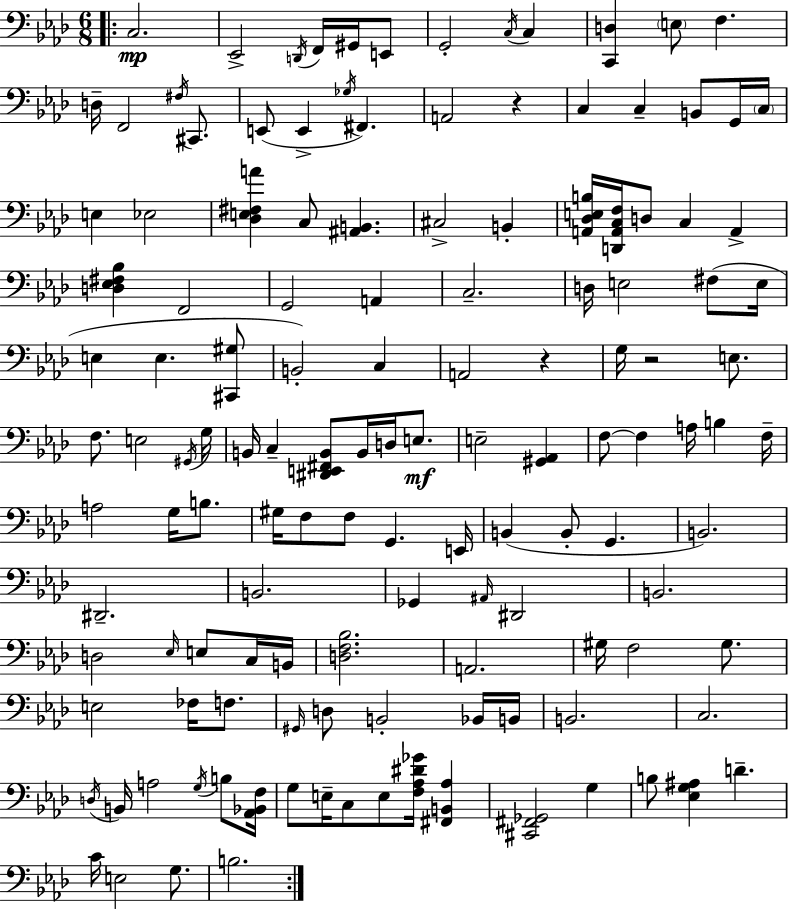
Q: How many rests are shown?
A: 3